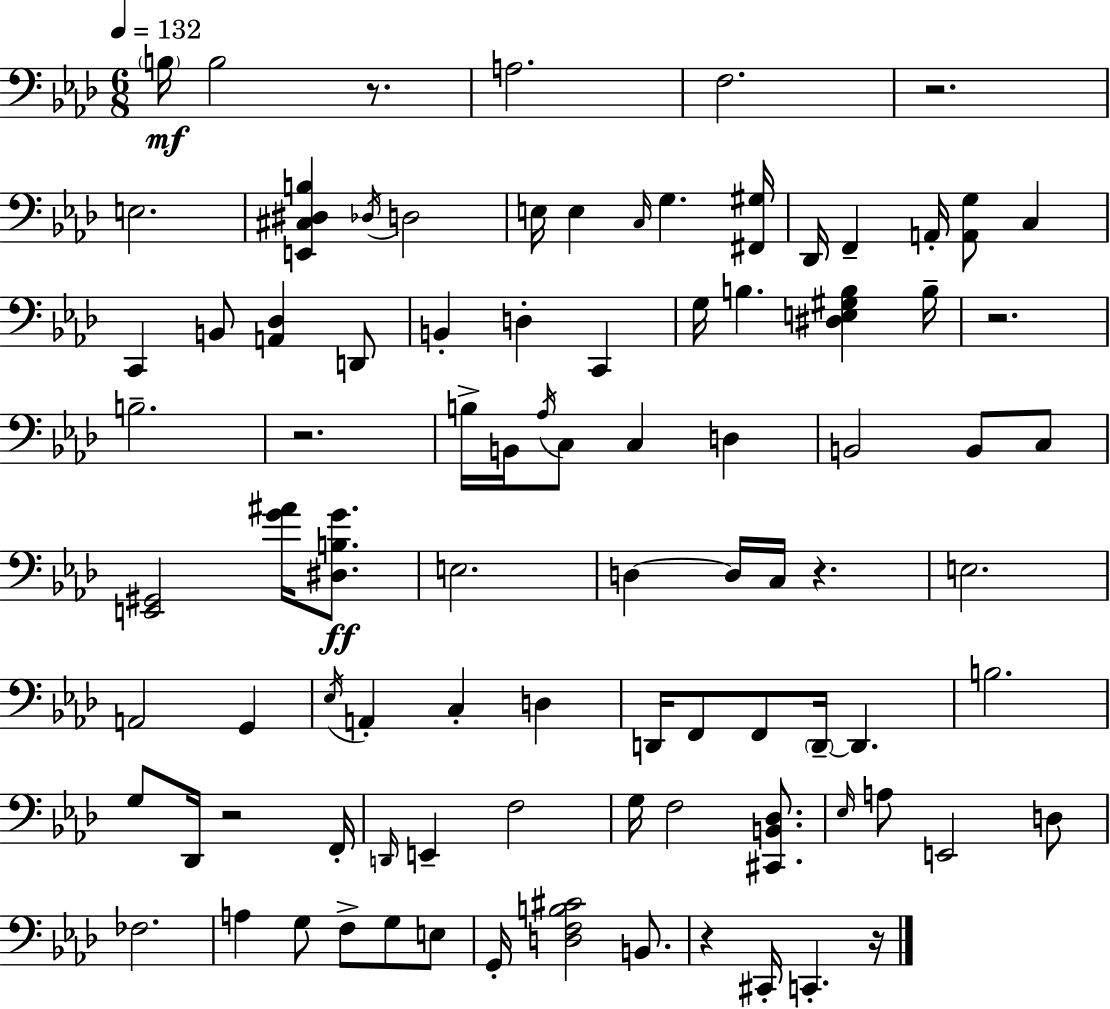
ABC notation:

X:1
T:
M:6/8
L:1/8
Q:1/4=132
K:Fm clef=bass
!mf!=B,/2 =B,4 z3/2 | =A,6 | F,6 | z6 |
=E,6 | [=E,,^C,^D,=B,]2 {/_D,/2} =D,4 | =E,/2 =E,2 {C,/2} G,3 [^F,,^G,]/2 | D,,/2 !tenuto!F,,2 .=A,,/2 [=A,,G,] C,2 |
C,,2 =B,, [=A,,D,]2 =D,, | .=B,,2 .=D,2 C,,2 | G,/2 =B,3 [^D,=E,^G,=B,]2 !tenuto!=B,/2 | z6 |
!tenuto!=B,6 | z6 | !accent!=B,/2 =B,,/2 {/A,/2} C, C,2 =D,2 | =B,,4 =B,, C, |
[=E,,^G,,]4 [=G^A]/2 !ff![^D,=B,=G]3/2 | =E,6 | =D,2- =D,/2 C,/2 z3 | =E,6 |
=A,,4 G,,2 | {/E,/2} .=A,,2 .C,2 =D,2 | =D,,/2 F,, F,, !tenuto!=D,,/2- =D,,3 | =B,6 |
G, D,,/2 z4 .F,,/2 | {=D,,/2} !tenuto!=E,,2 F,4 | G,/2 F,4 [^C,,=B,,D,]3/2 | {E,/2} =A, =E,,4 =D, |
_F,6 | =A,2 G, !accent!F, G, =E, | .G,,/2 [=D,F,=B,^C]4 =B,,3/2 | z2 .^C,,/2 .=C,,3 z/2 |]